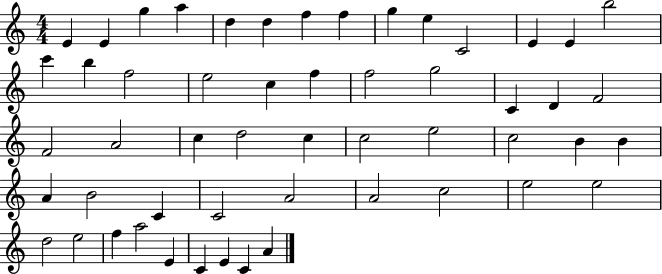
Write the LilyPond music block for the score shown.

{
  \clef treble
  \numericTimeSignature
  \time 4/4
  \key c \major
  e'4 e'4 g''4 a''4 | d''4 d''4 f''4 f''4 | g''4 e''4 c'2 | e'4 e'4 b''2 | \break c'''4 b''4 f''2 | e''2 c''4 f''4 | f''2 g''2 | c'4 d'4 f'2 | \break f'2 a'2 | c''4 d''2 c''4 | c''2 e''2 | c''2 b'4 b'4 | \break a'4 b'2 c'4 | c'2 a'2 | a'2 c''2 | e''2 e''2 | \break d''2 e''2 | f''4 a''2 e'4 | c'4 e'4 c'4 a'4 | \bar "|."
}